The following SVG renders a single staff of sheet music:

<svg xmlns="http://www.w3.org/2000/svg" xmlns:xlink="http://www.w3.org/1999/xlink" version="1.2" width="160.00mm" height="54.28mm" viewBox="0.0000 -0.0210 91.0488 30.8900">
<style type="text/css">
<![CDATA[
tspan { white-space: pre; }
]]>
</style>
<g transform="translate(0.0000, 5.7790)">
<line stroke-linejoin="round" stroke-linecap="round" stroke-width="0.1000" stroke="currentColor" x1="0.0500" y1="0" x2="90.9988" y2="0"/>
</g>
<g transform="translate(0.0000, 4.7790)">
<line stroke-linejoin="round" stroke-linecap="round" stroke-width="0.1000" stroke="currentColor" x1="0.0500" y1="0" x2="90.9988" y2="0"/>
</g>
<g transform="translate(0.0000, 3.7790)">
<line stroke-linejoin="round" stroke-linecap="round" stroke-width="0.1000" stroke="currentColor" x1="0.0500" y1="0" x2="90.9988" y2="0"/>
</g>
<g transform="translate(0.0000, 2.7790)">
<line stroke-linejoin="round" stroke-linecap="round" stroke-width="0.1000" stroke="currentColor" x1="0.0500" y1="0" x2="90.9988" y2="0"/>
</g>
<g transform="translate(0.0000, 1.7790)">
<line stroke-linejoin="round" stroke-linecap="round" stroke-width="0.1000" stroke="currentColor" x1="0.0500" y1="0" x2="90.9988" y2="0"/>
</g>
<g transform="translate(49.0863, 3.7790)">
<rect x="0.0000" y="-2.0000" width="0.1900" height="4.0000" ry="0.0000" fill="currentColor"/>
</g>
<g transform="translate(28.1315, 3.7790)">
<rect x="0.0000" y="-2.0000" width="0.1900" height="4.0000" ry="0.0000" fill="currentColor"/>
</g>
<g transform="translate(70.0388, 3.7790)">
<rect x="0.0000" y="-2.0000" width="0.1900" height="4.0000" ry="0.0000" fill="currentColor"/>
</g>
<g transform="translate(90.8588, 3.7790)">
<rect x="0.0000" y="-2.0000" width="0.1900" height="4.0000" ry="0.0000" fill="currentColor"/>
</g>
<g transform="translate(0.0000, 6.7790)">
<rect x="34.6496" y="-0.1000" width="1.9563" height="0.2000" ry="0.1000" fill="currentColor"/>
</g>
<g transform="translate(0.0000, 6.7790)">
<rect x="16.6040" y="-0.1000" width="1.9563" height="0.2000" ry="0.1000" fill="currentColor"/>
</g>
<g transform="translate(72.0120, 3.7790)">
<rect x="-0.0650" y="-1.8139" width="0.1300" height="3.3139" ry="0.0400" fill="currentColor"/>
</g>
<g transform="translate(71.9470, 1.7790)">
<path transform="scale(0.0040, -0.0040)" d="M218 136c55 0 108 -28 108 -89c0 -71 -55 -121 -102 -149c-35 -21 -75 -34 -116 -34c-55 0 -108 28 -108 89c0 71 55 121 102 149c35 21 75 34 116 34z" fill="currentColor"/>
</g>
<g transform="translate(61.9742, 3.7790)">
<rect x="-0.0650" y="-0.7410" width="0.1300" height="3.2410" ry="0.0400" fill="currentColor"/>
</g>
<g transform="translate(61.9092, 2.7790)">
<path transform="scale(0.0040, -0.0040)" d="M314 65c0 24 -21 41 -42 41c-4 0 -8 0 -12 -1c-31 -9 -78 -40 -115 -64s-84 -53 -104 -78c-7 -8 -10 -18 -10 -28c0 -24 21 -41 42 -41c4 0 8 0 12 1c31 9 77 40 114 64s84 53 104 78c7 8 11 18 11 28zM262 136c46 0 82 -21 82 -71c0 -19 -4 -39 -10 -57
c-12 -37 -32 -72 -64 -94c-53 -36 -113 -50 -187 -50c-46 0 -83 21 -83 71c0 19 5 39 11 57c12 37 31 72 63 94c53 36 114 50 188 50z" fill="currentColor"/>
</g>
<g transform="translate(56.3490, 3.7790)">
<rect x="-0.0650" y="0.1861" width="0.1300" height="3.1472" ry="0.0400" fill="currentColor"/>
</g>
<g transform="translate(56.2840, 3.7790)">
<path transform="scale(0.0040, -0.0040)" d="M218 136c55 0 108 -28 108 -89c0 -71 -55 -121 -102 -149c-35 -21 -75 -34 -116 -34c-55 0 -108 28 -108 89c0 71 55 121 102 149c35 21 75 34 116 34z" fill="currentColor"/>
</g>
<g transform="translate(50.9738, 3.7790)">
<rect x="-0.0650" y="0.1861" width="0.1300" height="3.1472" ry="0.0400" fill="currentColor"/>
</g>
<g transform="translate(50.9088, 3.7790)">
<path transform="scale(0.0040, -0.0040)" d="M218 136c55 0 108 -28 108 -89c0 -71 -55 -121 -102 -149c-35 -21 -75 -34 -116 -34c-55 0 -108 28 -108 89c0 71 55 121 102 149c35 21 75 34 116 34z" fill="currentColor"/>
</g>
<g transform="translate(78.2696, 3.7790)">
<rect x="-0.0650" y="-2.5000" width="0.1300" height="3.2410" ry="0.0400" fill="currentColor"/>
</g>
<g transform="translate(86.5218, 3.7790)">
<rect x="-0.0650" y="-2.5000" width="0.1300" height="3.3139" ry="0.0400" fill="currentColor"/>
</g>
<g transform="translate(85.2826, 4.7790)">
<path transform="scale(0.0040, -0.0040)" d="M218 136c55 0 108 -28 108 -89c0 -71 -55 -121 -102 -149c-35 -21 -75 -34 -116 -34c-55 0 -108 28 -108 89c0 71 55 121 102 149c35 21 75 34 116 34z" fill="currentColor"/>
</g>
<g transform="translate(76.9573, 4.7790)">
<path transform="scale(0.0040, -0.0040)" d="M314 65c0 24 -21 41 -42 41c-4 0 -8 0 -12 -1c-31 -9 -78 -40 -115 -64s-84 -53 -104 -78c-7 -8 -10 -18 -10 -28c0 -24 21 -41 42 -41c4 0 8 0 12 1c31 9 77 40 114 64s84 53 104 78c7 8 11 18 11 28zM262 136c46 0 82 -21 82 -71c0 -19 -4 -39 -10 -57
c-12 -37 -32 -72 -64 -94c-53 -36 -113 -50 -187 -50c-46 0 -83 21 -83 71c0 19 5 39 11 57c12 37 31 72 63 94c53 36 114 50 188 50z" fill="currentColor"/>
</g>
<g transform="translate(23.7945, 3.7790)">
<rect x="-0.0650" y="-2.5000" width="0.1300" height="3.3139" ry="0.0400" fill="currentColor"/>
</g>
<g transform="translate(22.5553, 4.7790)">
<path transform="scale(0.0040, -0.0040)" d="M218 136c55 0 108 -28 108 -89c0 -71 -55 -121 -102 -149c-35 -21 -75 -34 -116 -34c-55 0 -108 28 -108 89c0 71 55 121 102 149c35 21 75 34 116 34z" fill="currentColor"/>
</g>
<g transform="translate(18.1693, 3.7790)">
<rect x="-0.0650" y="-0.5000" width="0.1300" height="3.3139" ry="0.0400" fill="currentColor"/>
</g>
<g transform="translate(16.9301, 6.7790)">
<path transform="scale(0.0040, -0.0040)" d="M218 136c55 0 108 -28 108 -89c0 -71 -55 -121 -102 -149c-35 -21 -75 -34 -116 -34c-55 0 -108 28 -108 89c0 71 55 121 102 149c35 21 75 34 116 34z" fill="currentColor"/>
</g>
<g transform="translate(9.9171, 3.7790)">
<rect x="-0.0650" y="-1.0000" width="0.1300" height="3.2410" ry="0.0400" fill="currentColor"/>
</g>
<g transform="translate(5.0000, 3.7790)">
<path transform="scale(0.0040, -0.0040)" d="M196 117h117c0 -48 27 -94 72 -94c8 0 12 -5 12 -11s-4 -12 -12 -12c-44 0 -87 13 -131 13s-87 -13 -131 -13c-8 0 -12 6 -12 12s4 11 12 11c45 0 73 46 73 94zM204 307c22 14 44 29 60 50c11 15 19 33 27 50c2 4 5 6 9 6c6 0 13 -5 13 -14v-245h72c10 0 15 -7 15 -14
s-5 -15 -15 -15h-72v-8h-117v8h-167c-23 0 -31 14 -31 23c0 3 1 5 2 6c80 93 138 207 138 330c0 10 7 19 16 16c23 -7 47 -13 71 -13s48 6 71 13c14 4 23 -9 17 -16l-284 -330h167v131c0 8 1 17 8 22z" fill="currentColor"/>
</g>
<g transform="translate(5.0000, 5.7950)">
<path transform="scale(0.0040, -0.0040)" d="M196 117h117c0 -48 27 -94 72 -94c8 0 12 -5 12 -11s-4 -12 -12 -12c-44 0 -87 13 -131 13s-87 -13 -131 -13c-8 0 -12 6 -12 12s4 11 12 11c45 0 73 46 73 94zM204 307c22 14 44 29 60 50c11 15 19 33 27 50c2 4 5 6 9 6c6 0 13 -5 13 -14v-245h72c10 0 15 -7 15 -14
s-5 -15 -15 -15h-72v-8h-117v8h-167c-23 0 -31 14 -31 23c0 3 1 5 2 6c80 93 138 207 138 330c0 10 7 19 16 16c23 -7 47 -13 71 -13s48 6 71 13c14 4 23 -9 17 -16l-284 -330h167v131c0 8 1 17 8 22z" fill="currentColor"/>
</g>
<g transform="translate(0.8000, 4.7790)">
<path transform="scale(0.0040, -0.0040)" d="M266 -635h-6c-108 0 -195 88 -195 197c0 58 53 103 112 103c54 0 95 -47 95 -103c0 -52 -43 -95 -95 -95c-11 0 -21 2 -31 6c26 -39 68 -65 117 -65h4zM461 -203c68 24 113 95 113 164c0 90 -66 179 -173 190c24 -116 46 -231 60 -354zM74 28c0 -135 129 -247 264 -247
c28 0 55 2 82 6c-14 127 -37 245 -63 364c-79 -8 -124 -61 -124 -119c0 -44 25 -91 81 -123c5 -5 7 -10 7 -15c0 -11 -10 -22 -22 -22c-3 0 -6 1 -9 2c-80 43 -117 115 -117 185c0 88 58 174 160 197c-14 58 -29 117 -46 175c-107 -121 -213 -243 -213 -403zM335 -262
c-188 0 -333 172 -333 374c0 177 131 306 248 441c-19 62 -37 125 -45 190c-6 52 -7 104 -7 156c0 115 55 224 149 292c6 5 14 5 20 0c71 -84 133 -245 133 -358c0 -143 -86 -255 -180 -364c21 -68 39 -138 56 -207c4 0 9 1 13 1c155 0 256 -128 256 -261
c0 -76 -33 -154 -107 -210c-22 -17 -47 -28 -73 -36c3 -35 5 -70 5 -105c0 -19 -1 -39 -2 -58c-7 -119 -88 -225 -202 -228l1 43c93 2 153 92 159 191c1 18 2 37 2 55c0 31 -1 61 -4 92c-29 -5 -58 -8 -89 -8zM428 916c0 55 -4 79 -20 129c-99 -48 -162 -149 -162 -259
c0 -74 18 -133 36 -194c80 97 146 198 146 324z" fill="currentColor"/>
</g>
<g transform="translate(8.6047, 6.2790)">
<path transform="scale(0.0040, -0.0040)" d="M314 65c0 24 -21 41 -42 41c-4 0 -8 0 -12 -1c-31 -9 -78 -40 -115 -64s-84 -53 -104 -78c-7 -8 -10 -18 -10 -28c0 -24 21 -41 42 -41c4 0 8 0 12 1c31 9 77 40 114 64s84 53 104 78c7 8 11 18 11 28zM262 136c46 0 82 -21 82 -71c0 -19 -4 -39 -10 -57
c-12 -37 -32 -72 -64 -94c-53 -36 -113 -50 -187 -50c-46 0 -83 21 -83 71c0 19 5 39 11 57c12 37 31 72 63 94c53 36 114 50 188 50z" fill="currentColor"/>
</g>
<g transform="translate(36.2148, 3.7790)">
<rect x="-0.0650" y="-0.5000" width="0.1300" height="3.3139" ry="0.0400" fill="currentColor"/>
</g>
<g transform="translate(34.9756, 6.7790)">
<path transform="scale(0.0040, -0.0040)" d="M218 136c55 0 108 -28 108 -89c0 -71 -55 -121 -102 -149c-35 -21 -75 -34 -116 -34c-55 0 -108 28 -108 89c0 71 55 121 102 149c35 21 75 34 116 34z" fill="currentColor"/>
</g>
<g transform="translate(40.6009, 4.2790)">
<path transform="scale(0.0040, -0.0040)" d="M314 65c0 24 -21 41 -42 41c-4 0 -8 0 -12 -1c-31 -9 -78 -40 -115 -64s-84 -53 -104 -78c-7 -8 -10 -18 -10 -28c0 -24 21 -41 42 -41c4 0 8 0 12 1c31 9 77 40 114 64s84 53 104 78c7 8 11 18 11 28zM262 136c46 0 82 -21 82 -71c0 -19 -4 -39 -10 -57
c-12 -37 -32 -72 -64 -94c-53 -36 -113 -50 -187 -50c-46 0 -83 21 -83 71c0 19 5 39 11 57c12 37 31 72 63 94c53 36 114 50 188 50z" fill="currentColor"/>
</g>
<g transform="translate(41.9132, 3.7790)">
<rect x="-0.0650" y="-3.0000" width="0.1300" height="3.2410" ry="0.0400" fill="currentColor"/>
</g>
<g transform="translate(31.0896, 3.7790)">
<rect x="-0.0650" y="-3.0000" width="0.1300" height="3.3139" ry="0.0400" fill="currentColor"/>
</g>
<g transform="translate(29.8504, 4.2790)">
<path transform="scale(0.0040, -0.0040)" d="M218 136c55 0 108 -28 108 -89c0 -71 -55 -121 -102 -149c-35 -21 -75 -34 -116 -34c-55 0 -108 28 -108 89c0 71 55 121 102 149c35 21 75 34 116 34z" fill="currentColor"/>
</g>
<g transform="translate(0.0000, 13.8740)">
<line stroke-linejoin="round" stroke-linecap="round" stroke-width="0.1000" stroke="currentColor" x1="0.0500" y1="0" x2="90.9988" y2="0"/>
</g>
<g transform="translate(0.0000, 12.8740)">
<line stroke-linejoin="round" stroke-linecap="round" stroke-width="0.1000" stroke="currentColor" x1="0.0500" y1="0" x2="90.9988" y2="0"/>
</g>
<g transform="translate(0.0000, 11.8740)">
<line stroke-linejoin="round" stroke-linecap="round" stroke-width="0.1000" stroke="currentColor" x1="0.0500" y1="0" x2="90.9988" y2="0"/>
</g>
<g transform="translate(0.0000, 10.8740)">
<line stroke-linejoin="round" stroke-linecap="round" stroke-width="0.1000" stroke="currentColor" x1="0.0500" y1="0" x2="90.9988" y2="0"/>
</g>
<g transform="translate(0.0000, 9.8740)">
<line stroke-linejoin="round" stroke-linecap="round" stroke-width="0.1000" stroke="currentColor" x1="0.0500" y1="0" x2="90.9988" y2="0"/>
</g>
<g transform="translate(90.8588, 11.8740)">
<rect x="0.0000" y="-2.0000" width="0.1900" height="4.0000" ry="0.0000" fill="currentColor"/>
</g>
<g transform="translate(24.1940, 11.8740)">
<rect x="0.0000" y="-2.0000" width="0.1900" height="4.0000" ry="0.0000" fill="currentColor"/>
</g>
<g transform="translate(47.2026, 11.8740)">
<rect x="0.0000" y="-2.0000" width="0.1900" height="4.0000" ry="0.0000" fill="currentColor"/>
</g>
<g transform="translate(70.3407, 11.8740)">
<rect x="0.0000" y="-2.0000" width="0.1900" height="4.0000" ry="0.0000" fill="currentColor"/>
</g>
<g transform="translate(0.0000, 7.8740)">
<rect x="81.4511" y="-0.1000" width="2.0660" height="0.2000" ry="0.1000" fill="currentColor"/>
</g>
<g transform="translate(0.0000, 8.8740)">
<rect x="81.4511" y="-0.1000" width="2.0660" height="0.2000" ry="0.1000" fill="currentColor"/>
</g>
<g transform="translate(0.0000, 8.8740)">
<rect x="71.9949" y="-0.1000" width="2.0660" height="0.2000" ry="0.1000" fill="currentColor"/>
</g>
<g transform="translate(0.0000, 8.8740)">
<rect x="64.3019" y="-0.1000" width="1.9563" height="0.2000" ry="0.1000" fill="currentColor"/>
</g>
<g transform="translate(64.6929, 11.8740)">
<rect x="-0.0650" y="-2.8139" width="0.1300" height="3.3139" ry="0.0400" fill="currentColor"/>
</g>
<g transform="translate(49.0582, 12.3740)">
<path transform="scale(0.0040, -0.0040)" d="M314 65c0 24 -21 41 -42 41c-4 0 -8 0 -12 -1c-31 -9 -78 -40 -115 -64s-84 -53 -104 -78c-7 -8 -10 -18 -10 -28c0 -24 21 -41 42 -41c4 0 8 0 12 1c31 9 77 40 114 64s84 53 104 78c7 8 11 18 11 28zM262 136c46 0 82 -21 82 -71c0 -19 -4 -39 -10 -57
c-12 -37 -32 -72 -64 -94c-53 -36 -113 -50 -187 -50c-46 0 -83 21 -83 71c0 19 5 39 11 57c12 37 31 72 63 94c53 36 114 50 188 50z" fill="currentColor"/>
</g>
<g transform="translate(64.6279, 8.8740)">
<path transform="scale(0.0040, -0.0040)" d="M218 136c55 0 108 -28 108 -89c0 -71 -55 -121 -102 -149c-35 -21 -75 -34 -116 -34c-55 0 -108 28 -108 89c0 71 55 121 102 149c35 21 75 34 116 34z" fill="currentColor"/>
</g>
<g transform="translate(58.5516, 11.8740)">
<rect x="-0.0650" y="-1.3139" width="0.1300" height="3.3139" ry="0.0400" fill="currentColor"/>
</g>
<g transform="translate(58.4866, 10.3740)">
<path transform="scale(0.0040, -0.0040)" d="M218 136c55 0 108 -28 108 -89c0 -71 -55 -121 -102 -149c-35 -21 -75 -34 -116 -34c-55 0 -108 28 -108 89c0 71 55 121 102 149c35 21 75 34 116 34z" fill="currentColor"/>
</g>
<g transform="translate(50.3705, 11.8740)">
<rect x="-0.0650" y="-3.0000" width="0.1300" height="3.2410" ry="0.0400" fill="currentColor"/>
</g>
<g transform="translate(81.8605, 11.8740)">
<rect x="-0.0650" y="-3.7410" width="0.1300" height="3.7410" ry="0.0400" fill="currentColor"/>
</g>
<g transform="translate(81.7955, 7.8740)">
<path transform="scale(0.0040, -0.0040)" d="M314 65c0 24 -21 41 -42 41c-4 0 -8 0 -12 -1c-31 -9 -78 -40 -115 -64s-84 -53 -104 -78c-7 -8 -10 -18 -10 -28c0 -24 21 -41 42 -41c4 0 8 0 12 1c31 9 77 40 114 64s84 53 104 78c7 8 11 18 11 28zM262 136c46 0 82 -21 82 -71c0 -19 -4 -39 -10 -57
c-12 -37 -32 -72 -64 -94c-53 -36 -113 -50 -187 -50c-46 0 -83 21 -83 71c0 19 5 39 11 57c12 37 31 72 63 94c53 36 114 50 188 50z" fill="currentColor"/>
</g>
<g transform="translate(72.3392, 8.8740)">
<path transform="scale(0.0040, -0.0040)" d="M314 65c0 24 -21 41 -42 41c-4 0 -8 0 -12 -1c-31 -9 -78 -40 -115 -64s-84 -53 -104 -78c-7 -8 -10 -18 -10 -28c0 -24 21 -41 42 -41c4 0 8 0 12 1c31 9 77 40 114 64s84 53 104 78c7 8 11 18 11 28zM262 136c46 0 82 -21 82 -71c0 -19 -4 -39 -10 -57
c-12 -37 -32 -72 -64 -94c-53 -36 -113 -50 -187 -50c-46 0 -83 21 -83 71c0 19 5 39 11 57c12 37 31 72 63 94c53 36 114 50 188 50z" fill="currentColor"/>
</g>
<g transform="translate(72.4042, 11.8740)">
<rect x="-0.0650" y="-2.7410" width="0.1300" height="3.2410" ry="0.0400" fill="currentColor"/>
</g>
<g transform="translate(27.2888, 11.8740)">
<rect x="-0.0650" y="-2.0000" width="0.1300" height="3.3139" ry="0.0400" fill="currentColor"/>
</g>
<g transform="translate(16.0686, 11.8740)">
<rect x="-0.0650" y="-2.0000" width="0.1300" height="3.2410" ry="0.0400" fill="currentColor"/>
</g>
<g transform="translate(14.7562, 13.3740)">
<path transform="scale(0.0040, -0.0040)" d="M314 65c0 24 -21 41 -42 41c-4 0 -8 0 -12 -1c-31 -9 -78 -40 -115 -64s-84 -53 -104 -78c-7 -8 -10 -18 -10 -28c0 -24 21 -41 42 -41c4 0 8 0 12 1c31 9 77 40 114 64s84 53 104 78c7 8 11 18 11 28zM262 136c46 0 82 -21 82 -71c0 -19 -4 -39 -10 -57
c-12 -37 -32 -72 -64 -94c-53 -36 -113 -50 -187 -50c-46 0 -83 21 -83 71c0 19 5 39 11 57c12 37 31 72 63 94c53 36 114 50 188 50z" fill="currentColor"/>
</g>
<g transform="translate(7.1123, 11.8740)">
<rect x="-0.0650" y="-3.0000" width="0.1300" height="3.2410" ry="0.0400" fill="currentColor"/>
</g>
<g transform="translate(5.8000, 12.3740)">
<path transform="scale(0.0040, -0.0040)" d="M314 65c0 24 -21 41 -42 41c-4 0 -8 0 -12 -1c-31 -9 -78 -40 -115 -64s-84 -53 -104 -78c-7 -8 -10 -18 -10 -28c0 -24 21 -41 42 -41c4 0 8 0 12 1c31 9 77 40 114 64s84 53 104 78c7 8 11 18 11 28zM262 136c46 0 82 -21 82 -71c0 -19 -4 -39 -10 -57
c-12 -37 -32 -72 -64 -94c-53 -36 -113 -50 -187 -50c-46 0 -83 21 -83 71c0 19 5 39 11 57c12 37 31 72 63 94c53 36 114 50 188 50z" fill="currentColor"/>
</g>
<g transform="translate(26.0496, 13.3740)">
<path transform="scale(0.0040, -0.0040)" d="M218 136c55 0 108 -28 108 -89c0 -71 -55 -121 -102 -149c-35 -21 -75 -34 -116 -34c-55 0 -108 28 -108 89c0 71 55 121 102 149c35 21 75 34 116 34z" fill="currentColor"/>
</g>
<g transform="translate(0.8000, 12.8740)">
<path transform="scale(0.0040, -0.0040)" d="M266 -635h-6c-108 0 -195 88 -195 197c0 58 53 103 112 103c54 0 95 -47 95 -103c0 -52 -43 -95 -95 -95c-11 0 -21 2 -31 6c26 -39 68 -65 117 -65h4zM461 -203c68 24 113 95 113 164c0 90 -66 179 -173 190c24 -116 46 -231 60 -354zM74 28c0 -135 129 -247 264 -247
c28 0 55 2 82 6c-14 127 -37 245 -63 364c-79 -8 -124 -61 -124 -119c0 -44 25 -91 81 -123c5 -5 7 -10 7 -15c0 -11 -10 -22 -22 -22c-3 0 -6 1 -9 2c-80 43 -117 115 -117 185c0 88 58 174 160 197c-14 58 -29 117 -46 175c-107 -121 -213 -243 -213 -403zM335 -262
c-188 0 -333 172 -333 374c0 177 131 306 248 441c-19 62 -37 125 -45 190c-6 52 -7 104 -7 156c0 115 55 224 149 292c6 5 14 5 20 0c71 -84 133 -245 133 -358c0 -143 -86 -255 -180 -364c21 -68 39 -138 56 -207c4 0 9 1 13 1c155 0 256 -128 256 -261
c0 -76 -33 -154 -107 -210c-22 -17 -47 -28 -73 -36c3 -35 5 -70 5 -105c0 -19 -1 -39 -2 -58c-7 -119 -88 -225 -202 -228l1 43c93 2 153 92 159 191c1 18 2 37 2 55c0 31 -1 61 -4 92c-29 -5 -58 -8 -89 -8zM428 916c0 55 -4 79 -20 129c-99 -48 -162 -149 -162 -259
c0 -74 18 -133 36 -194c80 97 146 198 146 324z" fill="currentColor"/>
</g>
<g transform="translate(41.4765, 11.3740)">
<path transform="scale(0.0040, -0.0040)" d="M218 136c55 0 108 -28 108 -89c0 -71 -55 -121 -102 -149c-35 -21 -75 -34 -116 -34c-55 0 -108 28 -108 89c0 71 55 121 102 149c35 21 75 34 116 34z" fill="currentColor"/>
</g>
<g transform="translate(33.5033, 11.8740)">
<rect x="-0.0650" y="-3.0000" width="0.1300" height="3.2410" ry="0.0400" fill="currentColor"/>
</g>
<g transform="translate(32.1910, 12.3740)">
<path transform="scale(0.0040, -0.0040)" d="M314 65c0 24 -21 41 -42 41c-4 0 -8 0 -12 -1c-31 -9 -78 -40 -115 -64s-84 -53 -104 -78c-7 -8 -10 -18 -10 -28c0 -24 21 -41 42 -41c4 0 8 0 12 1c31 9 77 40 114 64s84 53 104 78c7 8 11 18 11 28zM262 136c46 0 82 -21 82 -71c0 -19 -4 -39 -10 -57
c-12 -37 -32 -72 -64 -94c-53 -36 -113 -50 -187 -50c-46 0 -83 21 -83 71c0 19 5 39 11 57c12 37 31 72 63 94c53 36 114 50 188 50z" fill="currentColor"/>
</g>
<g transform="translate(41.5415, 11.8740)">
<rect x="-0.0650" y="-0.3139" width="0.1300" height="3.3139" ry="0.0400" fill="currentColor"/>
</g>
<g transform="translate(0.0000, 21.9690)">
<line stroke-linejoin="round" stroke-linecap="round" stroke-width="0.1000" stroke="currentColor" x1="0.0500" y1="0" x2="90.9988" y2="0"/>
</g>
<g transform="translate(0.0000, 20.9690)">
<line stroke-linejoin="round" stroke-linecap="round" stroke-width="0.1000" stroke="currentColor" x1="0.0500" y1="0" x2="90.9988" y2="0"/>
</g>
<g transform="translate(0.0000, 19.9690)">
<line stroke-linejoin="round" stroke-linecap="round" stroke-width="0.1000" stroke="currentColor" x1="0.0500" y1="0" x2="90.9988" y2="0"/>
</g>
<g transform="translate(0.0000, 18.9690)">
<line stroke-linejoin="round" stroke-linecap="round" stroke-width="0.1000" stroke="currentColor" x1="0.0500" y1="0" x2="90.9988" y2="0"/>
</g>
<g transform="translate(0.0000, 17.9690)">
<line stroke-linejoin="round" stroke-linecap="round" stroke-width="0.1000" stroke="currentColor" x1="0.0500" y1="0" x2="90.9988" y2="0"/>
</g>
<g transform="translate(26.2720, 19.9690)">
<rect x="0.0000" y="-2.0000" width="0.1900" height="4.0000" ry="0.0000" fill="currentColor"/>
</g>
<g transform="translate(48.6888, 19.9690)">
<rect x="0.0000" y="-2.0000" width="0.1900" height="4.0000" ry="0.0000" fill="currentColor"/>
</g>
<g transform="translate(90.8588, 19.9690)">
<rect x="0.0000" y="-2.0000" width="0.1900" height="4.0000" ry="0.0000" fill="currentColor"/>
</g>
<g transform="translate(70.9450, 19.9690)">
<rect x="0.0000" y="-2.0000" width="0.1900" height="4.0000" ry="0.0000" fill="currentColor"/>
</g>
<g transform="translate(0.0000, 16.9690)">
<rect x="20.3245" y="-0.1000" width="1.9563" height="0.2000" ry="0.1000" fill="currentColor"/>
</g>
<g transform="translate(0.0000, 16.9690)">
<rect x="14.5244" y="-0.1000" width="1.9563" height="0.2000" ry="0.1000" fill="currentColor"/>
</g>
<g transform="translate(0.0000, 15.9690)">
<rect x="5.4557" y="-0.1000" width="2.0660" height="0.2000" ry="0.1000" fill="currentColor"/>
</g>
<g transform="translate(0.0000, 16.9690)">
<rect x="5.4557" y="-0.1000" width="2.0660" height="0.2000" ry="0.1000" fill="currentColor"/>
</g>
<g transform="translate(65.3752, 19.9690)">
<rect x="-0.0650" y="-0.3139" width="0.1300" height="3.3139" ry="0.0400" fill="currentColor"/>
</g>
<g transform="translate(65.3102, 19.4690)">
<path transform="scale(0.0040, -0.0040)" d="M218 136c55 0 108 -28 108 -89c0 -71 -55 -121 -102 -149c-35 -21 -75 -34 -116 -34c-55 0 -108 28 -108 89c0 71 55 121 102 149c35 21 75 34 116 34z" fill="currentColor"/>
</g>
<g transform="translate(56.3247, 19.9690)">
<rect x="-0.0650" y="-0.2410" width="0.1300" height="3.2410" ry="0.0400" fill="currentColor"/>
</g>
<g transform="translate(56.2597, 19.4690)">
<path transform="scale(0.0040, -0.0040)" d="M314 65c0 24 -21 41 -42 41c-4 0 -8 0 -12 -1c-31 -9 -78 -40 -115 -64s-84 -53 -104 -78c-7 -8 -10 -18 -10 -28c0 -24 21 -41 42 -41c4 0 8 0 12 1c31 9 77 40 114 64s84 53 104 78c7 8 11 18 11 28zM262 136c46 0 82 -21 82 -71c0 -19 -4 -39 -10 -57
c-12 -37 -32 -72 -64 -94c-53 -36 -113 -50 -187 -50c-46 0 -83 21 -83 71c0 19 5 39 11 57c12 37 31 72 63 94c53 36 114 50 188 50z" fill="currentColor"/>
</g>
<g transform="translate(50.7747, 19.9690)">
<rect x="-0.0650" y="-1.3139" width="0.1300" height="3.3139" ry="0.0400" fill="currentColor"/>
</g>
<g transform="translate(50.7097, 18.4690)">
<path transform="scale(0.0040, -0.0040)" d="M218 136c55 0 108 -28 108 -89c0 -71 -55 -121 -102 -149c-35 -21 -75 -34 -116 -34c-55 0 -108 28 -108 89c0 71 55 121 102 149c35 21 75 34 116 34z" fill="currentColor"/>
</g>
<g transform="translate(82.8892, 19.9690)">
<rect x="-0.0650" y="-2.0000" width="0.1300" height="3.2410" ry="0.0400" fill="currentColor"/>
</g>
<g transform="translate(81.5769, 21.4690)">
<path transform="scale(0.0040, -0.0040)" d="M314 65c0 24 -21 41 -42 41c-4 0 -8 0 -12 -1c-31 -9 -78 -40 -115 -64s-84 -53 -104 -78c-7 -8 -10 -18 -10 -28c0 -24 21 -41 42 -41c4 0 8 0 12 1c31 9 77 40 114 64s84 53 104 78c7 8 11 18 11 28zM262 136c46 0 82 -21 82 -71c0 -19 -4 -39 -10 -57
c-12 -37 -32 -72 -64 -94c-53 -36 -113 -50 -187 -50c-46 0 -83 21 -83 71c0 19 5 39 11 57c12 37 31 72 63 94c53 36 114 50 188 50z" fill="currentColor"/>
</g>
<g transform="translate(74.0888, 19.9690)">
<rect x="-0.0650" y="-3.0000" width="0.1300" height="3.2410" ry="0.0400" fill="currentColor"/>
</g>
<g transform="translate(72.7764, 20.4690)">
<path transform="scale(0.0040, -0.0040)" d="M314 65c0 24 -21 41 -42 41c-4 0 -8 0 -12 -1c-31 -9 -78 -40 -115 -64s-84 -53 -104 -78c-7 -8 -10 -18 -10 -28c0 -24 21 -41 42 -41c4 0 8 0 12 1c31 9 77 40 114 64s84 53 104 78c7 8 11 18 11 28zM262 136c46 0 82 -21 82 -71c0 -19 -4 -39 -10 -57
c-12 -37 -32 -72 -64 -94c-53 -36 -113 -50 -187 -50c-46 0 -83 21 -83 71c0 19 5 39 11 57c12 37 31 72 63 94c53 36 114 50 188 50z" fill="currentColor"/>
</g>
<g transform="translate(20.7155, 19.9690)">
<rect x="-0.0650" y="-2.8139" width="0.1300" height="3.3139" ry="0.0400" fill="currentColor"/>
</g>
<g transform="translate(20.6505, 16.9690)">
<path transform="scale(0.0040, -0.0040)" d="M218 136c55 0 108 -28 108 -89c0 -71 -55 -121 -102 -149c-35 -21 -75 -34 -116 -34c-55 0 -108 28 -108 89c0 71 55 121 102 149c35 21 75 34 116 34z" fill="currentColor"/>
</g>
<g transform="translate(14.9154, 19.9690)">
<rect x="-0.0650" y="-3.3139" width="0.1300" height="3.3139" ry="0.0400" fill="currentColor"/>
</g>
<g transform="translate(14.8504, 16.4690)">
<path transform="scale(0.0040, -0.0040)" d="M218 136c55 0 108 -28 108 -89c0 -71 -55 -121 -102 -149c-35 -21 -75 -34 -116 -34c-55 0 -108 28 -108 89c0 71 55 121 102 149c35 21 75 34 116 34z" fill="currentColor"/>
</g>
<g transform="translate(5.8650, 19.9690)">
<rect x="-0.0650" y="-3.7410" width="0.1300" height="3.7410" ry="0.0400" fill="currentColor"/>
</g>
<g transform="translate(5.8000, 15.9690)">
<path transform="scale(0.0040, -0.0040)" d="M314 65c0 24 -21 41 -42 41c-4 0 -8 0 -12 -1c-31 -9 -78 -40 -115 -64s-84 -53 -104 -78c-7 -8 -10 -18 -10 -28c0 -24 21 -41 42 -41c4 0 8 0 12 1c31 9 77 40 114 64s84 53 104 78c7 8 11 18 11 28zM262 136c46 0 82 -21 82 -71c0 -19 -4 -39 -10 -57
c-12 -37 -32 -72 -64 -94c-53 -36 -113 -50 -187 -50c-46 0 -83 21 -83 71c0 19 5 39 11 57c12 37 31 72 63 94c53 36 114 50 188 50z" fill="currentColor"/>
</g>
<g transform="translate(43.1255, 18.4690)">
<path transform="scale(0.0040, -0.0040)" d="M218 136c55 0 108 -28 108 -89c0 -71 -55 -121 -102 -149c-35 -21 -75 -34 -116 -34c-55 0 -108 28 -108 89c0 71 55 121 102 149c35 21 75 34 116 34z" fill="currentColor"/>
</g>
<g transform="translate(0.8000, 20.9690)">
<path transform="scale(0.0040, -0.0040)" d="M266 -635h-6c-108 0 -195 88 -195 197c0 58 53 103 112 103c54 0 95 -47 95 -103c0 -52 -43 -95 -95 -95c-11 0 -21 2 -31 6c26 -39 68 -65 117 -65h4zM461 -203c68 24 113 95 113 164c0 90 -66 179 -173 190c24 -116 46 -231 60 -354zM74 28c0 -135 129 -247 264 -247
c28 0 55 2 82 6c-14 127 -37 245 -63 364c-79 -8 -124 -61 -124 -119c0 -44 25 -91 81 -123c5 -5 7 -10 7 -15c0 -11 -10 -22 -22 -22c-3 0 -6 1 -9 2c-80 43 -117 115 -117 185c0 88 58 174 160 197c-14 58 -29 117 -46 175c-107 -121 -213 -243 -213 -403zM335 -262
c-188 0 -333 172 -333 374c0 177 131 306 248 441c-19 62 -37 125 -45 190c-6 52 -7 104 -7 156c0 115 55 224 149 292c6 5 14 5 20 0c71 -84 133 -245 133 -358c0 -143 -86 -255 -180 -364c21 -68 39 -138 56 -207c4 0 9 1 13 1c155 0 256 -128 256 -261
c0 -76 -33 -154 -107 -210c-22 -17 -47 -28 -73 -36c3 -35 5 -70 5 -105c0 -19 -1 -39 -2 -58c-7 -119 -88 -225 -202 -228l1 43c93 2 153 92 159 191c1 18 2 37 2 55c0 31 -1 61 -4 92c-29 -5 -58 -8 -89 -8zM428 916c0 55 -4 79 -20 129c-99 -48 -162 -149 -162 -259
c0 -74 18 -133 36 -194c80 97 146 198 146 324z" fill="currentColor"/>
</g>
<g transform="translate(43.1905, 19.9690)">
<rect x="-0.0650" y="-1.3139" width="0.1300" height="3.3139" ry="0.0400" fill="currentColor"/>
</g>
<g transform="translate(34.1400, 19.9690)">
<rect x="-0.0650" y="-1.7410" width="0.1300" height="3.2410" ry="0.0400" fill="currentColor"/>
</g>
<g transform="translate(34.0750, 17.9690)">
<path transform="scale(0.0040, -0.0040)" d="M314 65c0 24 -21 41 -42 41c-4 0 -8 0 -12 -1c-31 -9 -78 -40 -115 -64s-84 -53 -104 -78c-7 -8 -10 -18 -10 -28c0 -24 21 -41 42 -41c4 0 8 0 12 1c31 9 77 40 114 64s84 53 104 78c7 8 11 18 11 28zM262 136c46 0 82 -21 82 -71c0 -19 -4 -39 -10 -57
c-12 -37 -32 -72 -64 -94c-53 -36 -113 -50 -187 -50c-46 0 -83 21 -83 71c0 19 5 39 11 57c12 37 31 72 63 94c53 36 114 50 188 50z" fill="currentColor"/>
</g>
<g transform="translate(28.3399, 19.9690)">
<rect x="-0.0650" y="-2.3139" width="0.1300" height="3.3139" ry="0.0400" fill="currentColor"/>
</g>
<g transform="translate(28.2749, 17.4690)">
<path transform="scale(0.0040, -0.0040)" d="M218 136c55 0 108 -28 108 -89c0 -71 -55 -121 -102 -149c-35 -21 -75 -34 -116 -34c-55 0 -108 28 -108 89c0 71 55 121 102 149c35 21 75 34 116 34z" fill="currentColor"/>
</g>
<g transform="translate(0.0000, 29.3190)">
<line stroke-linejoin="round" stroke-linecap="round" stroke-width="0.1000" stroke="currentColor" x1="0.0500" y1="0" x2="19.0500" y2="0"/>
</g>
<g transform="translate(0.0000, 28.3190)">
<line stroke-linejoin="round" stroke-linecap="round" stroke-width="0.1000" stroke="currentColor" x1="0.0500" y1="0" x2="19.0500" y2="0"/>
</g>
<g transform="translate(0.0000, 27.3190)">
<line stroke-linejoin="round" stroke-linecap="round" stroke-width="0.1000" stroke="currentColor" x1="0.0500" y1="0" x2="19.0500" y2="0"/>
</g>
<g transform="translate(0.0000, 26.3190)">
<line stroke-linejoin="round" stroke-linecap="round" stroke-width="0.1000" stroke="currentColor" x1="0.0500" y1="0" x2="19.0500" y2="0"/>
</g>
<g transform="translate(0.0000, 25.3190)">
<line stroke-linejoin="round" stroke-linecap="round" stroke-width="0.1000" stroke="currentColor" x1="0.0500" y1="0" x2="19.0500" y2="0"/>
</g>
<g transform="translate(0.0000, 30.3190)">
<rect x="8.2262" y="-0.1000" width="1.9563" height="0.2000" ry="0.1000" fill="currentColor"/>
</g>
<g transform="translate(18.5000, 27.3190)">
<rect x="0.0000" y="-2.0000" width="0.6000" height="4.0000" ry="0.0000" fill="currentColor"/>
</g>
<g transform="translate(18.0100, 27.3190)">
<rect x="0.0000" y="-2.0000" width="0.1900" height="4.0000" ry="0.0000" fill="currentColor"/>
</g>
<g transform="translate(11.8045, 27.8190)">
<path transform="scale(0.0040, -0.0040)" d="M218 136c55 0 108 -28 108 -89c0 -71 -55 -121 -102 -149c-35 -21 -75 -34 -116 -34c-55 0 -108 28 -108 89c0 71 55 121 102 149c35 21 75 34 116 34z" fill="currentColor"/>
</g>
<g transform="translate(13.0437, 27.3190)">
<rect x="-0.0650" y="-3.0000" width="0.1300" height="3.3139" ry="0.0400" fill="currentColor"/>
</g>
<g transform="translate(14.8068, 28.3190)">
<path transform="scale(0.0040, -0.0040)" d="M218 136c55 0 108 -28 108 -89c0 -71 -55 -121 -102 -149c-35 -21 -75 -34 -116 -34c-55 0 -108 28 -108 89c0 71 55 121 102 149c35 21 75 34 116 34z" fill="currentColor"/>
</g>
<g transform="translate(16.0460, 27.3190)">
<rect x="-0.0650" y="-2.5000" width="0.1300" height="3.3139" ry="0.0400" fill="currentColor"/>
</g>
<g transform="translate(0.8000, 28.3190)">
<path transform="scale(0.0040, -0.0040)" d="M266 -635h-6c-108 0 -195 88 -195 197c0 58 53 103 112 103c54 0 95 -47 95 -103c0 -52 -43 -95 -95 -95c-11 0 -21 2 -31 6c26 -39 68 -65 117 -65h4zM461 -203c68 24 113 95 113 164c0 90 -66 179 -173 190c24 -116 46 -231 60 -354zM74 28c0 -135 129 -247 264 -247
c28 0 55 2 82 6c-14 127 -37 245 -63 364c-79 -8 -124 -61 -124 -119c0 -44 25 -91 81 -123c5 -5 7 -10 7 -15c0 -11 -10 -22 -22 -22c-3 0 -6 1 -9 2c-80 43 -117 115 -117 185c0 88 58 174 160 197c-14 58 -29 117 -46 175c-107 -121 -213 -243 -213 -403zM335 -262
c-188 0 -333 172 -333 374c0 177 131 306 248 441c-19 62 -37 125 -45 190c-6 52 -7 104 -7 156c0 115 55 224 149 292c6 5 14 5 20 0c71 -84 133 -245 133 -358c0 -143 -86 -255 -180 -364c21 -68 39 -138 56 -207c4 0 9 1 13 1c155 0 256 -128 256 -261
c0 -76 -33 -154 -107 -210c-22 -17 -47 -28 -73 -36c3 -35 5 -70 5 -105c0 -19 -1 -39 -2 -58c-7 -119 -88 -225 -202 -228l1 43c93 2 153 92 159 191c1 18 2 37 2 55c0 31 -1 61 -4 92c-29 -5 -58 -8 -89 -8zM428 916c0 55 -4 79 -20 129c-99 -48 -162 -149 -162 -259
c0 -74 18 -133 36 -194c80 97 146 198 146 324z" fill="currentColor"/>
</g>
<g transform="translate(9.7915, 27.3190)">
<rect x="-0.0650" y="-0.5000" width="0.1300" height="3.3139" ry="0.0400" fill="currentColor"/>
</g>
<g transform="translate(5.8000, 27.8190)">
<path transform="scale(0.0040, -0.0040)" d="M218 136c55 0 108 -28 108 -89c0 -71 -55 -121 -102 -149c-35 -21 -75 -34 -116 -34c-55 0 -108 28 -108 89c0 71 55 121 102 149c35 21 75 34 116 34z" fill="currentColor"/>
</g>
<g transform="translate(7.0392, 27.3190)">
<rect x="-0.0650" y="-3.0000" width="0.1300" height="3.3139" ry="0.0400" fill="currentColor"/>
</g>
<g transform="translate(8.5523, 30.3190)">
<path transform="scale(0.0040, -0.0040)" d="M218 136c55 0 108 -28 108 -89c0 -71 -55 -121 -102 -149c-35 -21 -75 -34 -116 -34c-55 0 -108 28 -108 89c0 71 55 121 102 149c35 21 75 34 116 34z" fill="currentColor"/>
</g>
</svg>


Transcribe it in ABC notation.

X:1
T:
M:4/4
L:1/8
K:C
D4 C2 G2 | A2 C2 A4 | B2 B2 d4 | f2 G4 G2 |
A4 F4 | F2 A4 c2 | A4 e2 a2 | a4 c'4 |
c'4 b2 a2 | g2 f4 e2 | e2 c4 c2 | A4 F4 |
A2 C2 A2 G2 |]